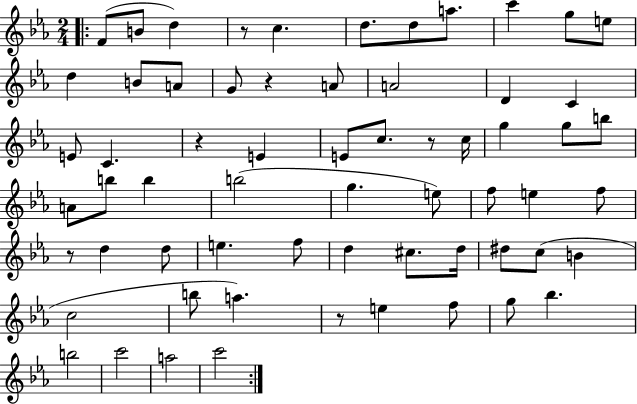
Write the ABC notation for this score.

X:1
T:
M:2/4
L:1/8
K:Eb
|: (F =B d2) | z c3 | d3/2 d =a3/2 | c'2 g =e |
d2 =B =A | G z2 =A | =A4 | D2 C2 |
=E C3 | z2 =E2 | =E c3/2 z c/2 | g2 g =b |
=A =b =b2 | (=b4 | g3 =e) | f =e2 f |
z d2 d | =e3 f | d2 ^c3/2 d/2 | ^d (c =B2 |
c4 | =b =a3) | z =e2 f | g b3 |
=b4 | c'4 | =a4 | c'4 :|